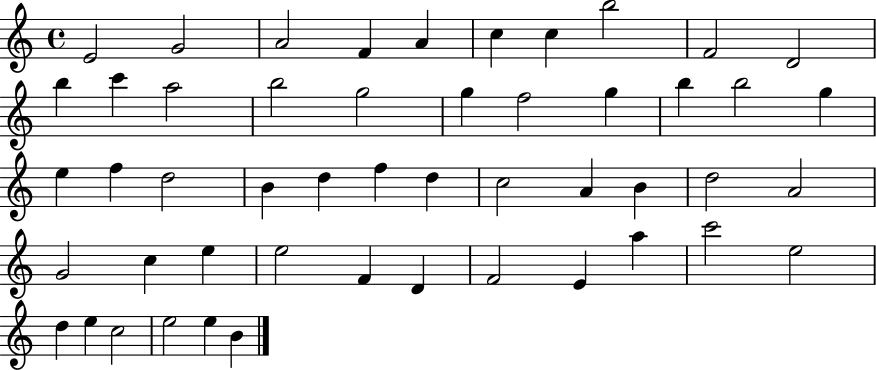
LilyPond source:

{
  \clef treble
  \time 4/4
  \defaultTimeSignature
  \key c \major
  e'2 g'2 | a'2 f'4 a'4 | c''4 c''4 b''2 | f'2 d'2 | \break b''4 c'''4 a''2 | b''2 g''2 | g''4 f''2 g''4 | b''4 b''2 g''4 | \break e''4 f''4 d''2 | b'4 d''4 f''4 d''4 | c''2 a'4 b'4 | d''2 a'2 | \break g'2 c''4 e''4 | e''2 f'4 d'4 | f'2 e'4 a''4 | c'''2 e''2 | \break d''4 e''4 c''2 | e''2 e''4 b'4 | \bar "|."
}